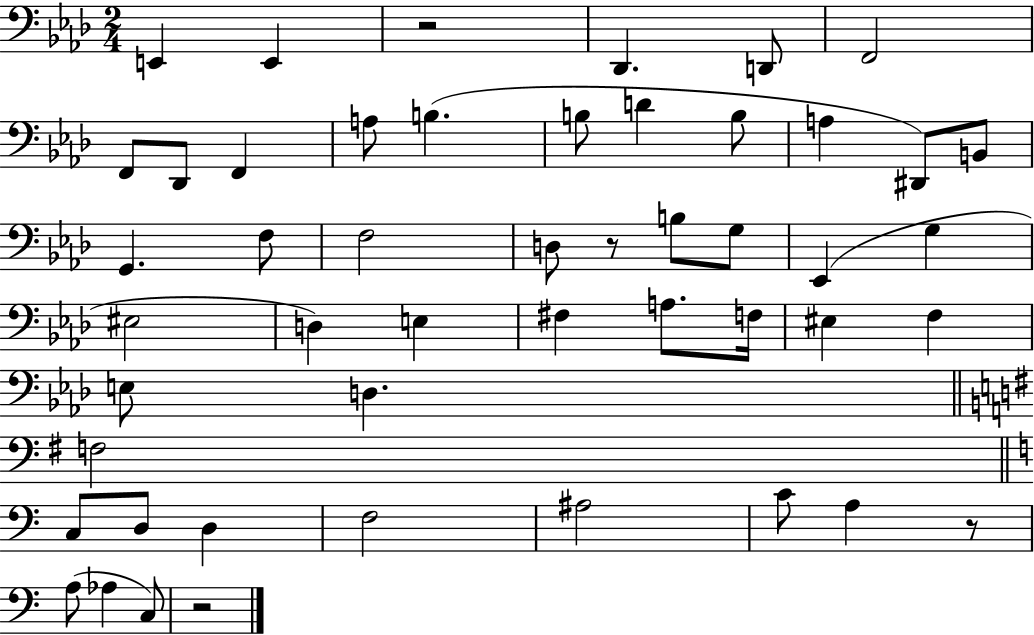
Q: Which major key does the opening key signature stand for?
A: Ab major